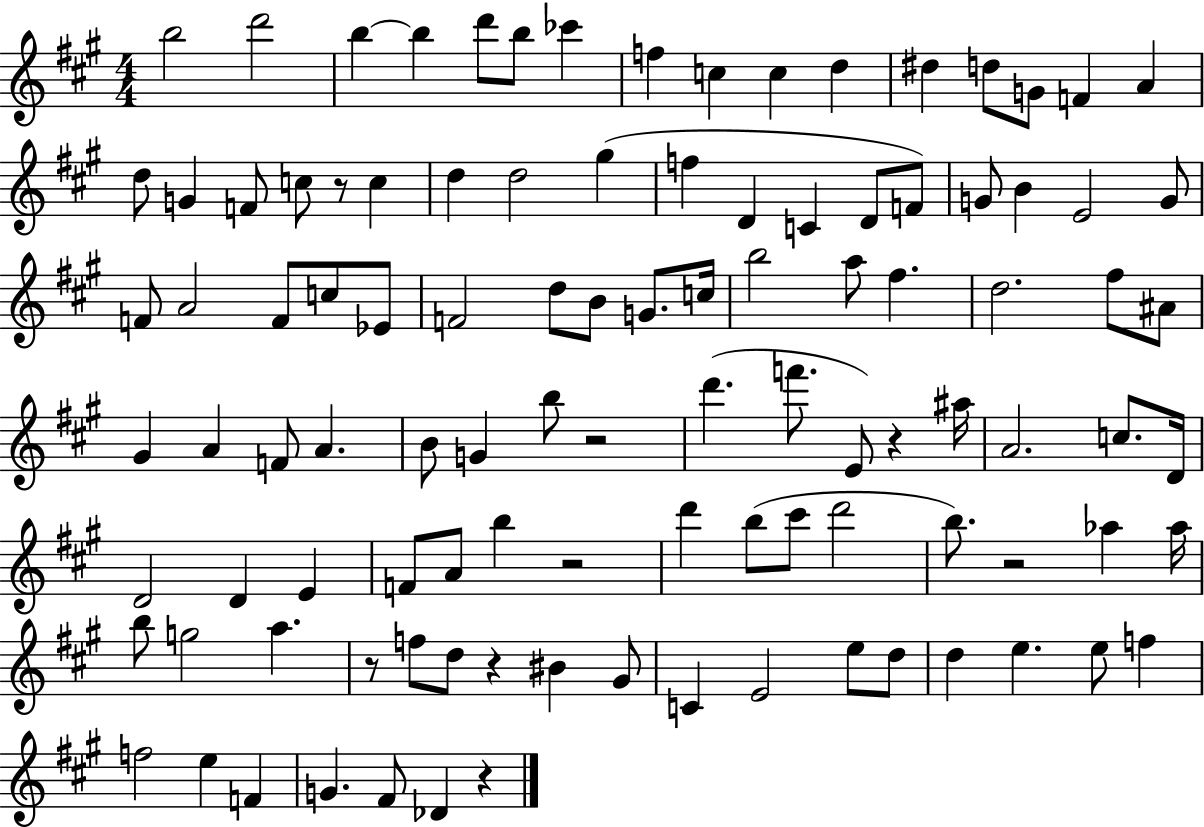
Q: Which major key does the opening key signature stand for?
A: A major